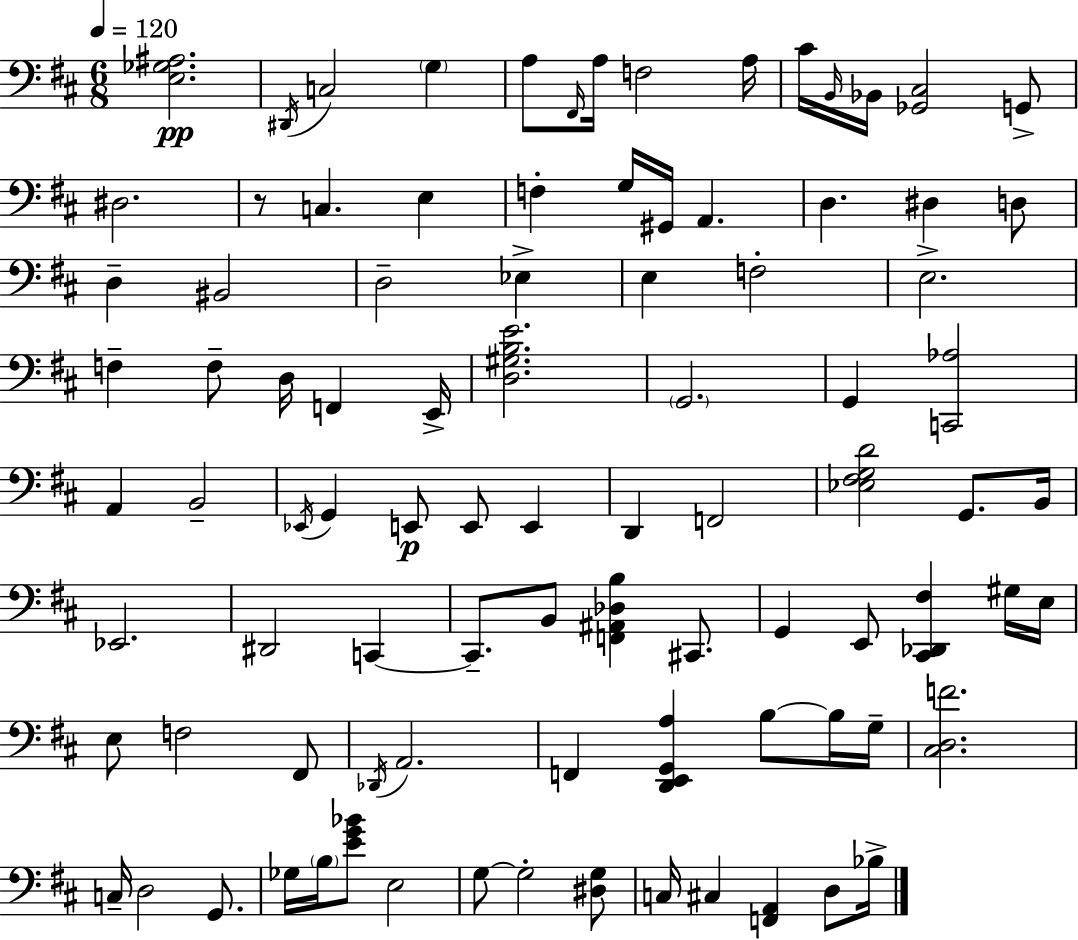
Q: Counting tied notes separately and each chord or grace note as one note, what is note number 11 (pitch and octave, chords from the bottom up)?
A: B2